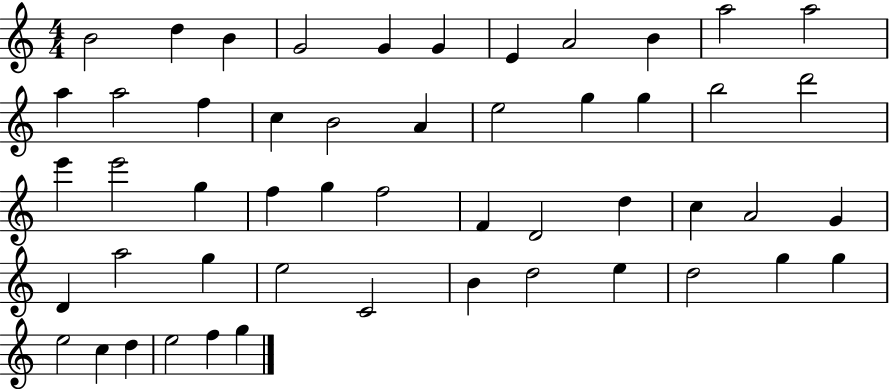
B4/h D5/q B4/q G4/h G4/q G4/q E4/q A4/h B4/q A5/h A5/h A5/q A5/h F5/q C5/q B4/h A4/q E5/h G5/q G5/q B5/h D6/h E6/q E6/h G5/q F5/q G5/q F5/h F4/q D4/h D5/q C5/q A4/h G4/q D4/q A5/h G5/q E5/h C4/h B4/q D5/h E5/q D5/h G5/q G5/q E5/h C5/q D5/q E5/h F5/q G5/q